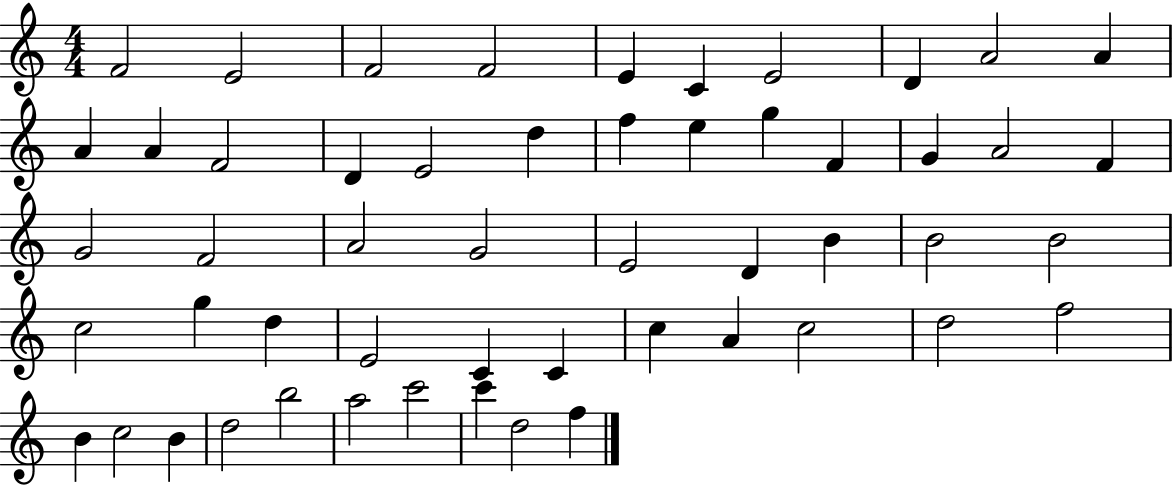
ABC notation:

X:1
T:
M:4/4
L:1/8
K:C
F4 E4 | F4 F4 | E2 C2 E4 | D2 A4 A2 |
A2 A2 F4 | D2 E4 d2 | f2 e2 g2 F2 | G2 A4 F2 |
G4 F4 | A4 G4 | E4 D2 B2 | B4 B4 |
c4 g2 d2 | E4 C2 C2 | c2 A2 c4 | d4 f4 |
B2 c4 B2 | d4 b4 | a4 c'4 | c'2 d4 f2 |]